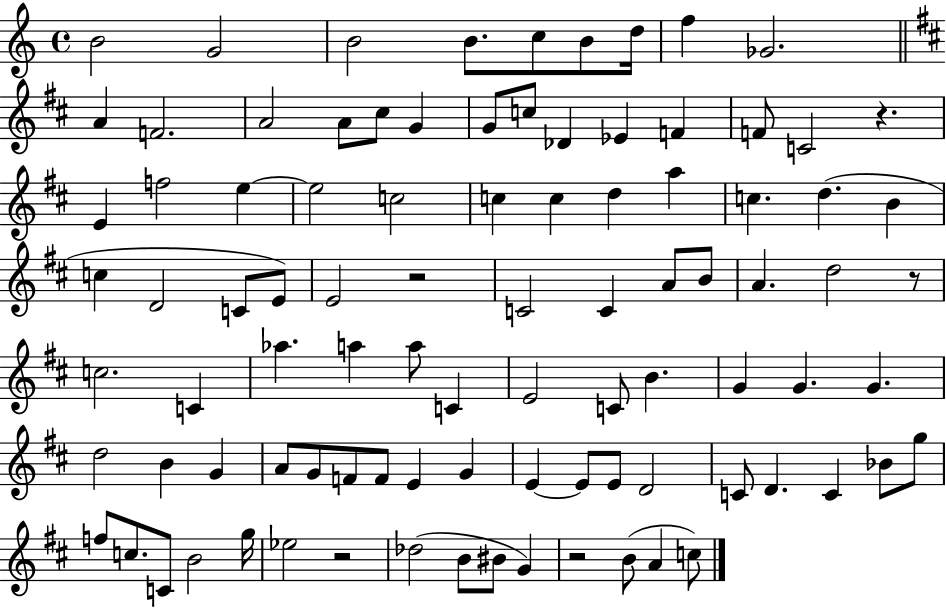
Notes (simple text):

B4/h G4/h B4/h B4/e. C5/e B4/e D5/s F5/q Gb4/h. A4/q F4/h. A4/h A4/e C#5/e G4/q G4/e C5/e Db4/q Eb4/q F4/q F4/e C4/h R/q. E4/q F5/h E5/q E5/h C5/h C5/q C5/q D5/q A5/q C5/q. D5/q. B4/q C5/q D4/h C4/e E4/e E4/h R/h C4/h C4/q A4/e B4/e A4/q. D5/h R/e C5/h. C4/q Ab5/q. A5/q A5/e C4/q E4/h C4/e B4/q. G4/q G4/q. G4/q. D5/h B4/q G4/q A4/e G4/e F4/e F4/e E4/q G4/q E4/q E4/e E4/e D4/h C4/e D4/q. C4/q Bb4/e G5/e F5/e C5/e. C4/e B4/h G5/s Eb5/h R/h Db5/h B4/e B#4/e G4/q R/h B4/e A4/q C5/e